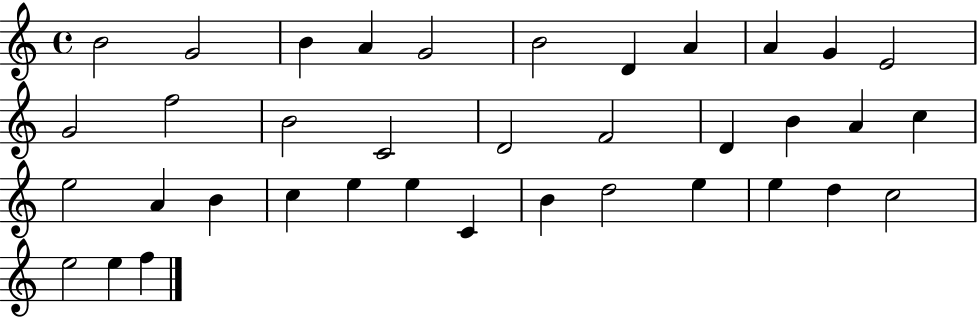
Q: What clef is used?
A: treble